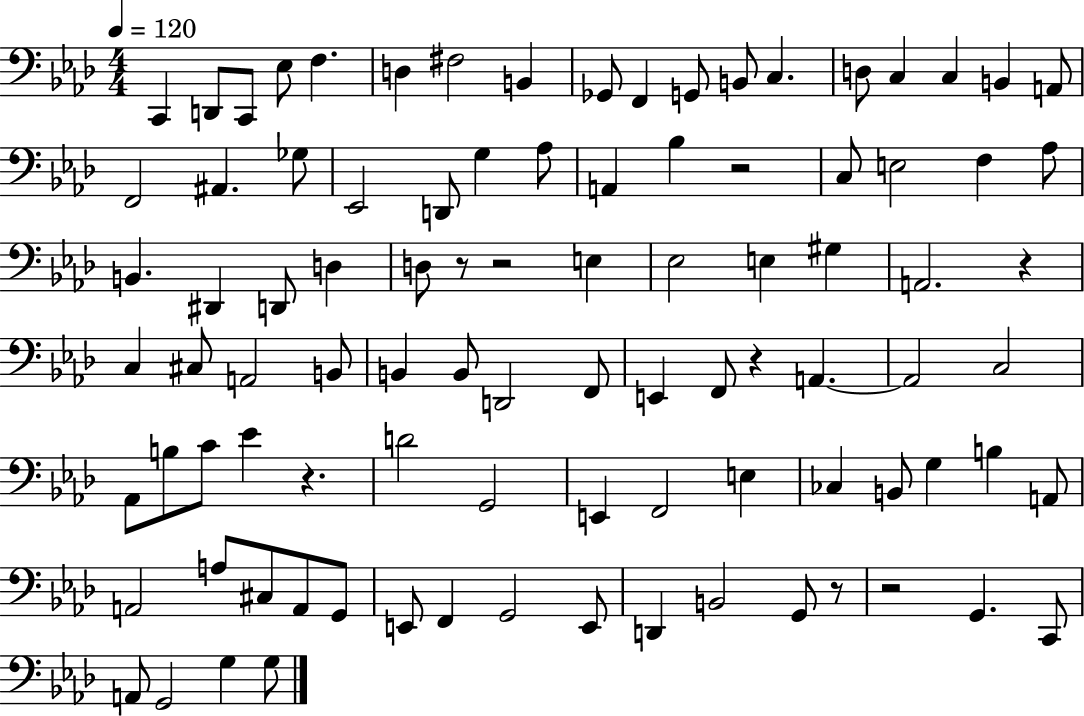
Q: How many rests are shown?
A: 8